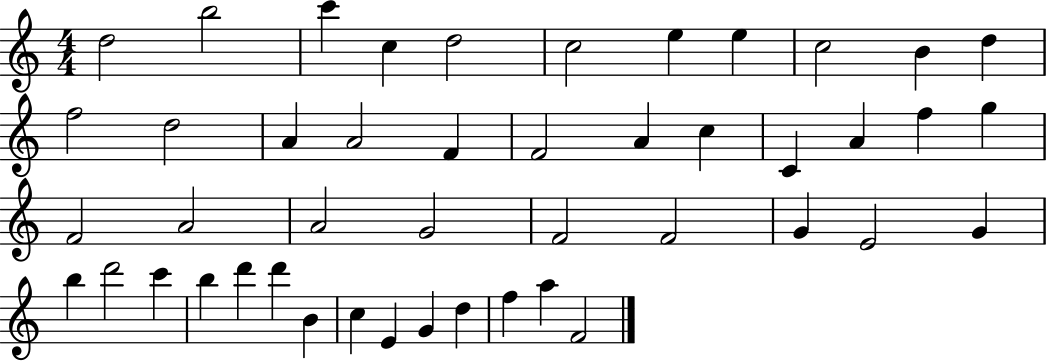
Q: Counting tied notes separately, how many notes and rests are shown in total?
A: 46